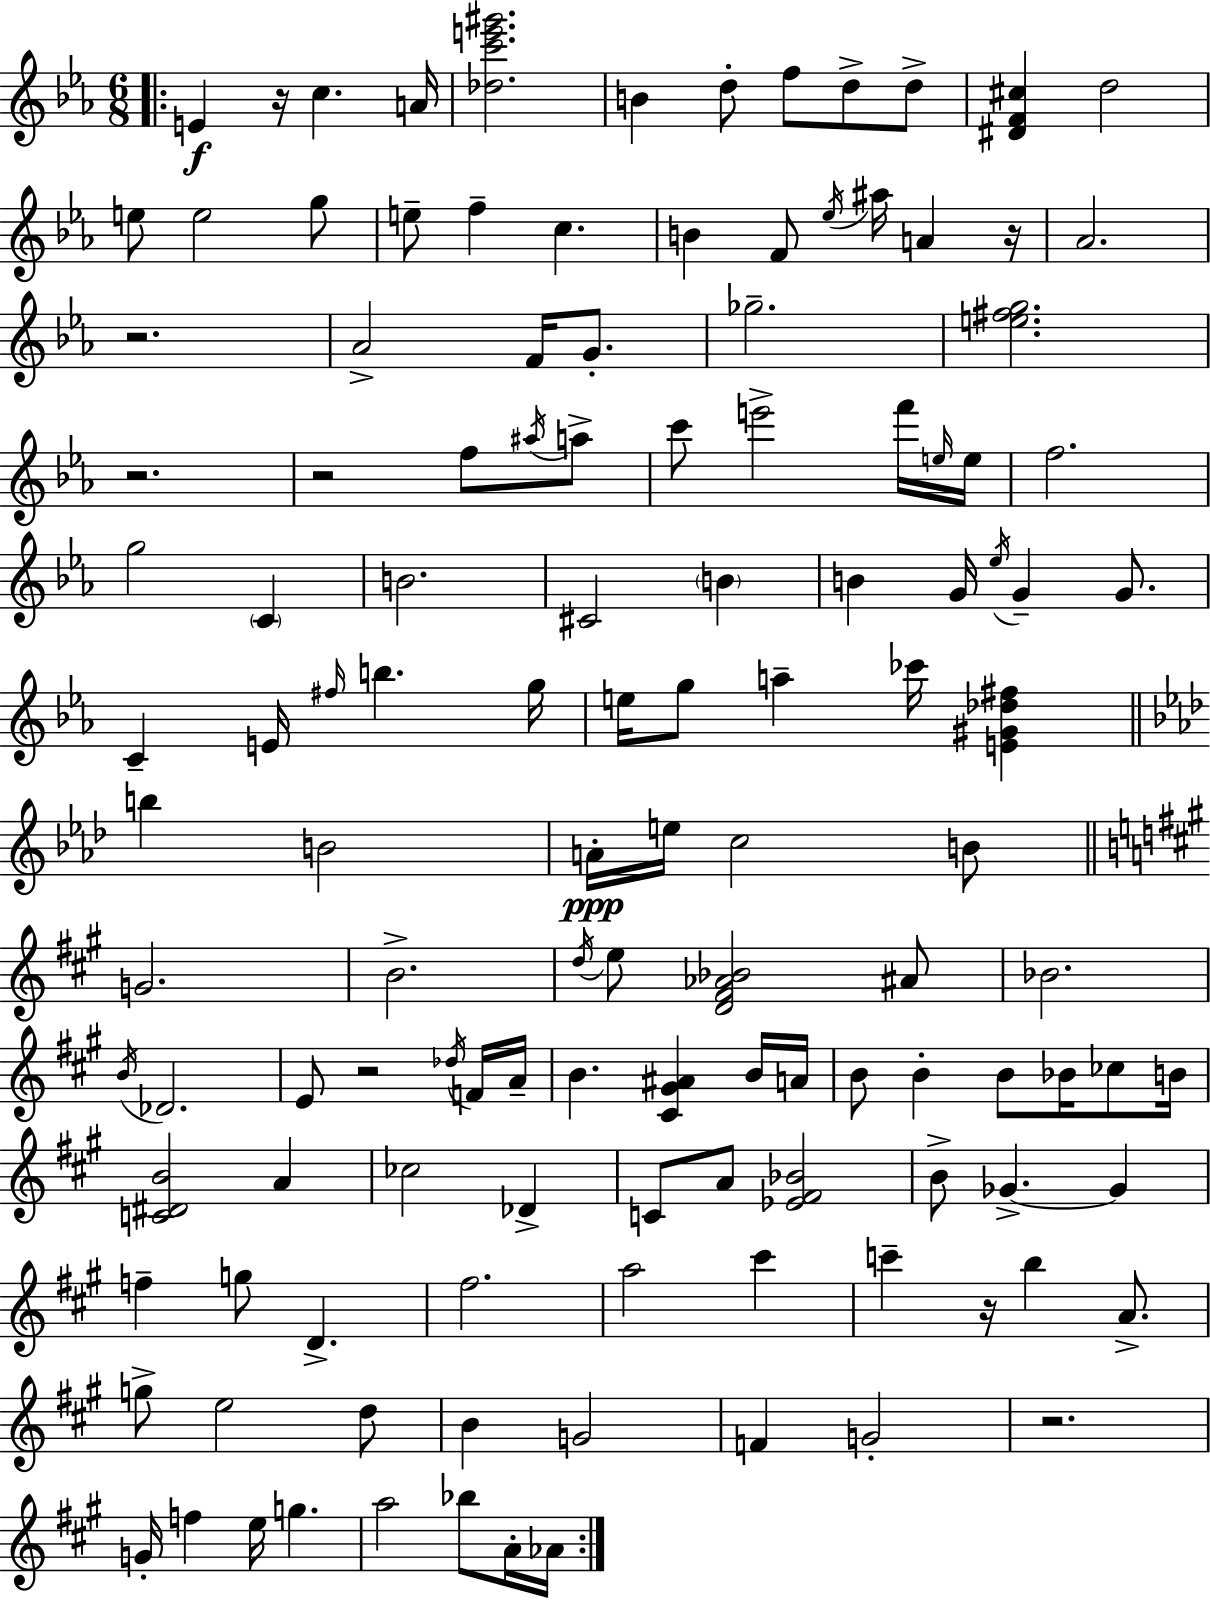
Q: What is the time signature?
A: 6/8